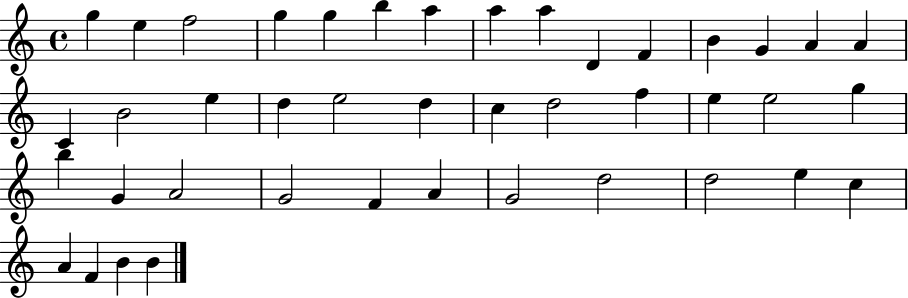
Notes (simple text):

G5/q E5/q F5/h G5/q G5/q B5/q A5/q A5/q A5/q D4/q F4/q B4/q G4/q A4/q A4/q C4/q B4/h E5/q D5/q E5/h D5/q C5/q D5/h F5/q E5/q E5/h G5/q B5/q G4/q A4/h G4/h F4/q A4/q G4/h D5/h D5/h E5/q C5/q A4/q F4/q B4/q B4/q